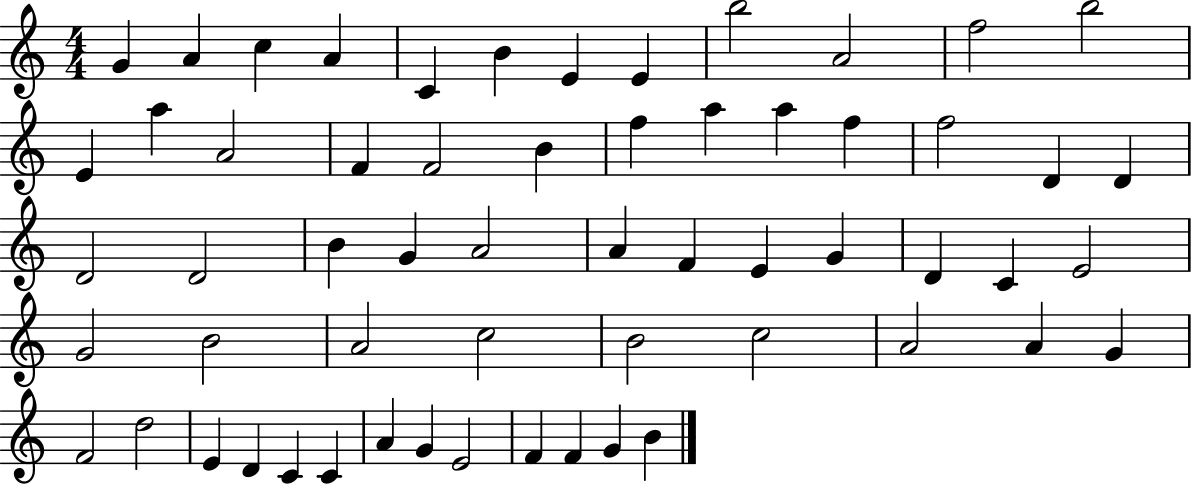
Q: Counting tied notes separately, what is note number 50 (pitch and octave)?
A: D4